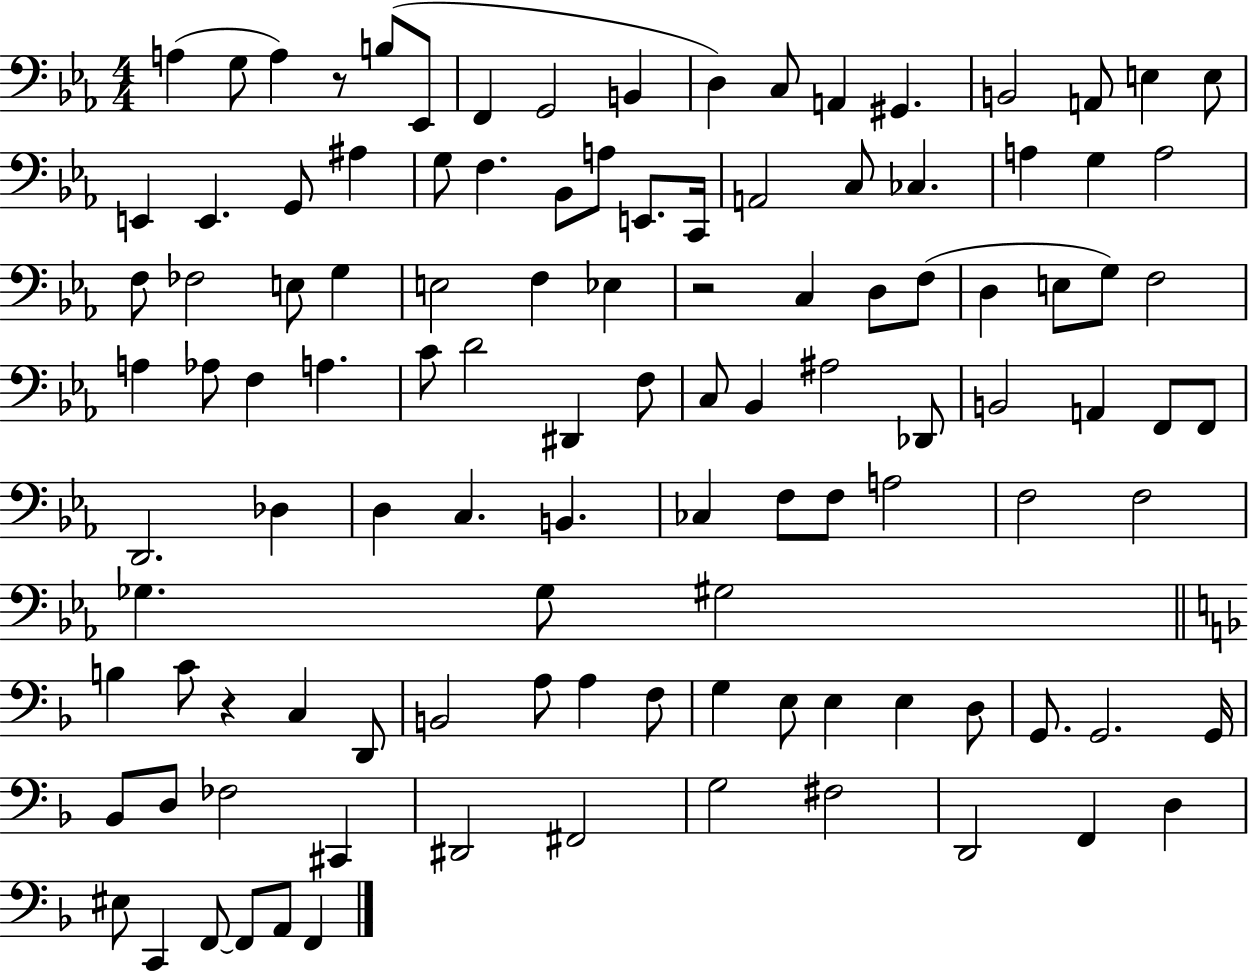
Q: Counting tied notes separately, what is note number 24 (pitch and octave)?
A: A3